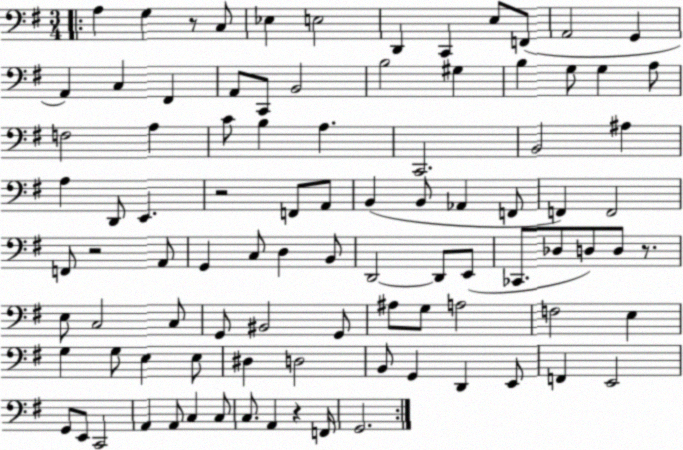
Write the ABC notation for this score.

X:1
T:
M:3/4
L:1/8
K:G clef=bass
|: A,2 G,2 z C, | _E,2 =E,4 | D,,2 C,,2 E, (=F,, | A,,4 G,,2 |
A,,2) C,2 F,,2 | A,, C,, B,,4 | B,4 ^G,2 | B,2 G, G,2 A, |
=F,4 A,2 | C B,2 A,3 | C,,6 | B,,4 ^A,2 |
A,2 D,, E,,3 | z4 =F,, A,, | (B,,2 B,, _A,,2 =F,, | =F,,2) =F,,4 |
=F,, z4 A,, | G,,2 C, D,2 B,, | D,,4- D,, (E,, | _C,,3/2 _D, =D,) =D, z3/2 |
E, C,4 C, | G,, ^B,,4 G,, | ^A, G, =A,4 | =F,4 E,2 |
G,2 G, E,2 E, | ^D,2 =D,4 | B,, G,,2 D,,2 E,, | =F,,2 E,,4 |
G,, E,, C,,4 | A,,2 A,, C,2 C, | C,3/2 A,,2 z2 =F,,/2 | G,,6 :|